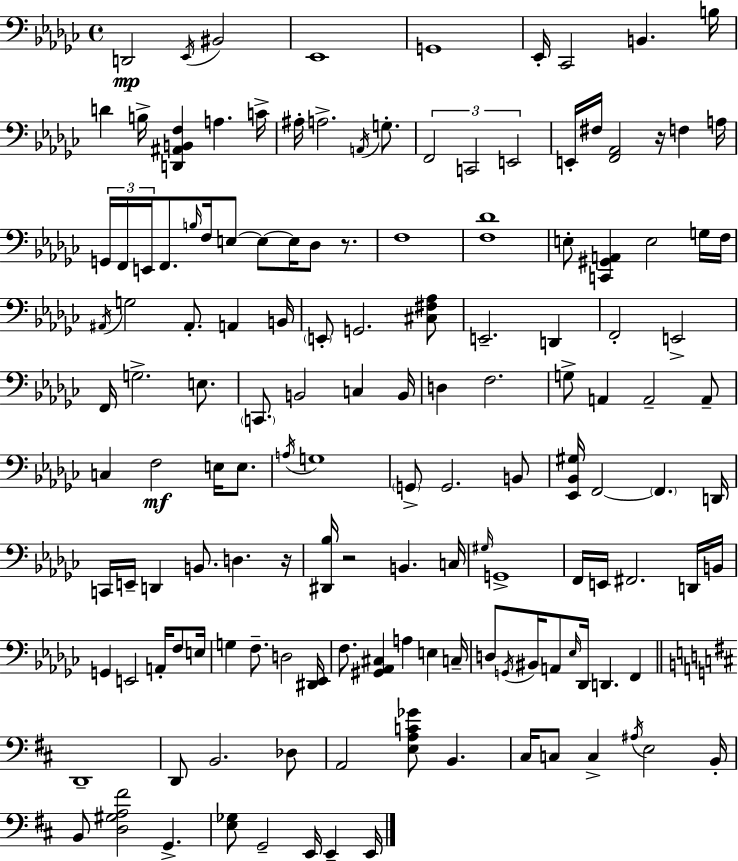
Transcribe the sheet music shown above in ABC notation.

X:1
T:
M:C
L:1/8
K:Ebm clef=bass
!mp!=D,,4 {/E,,/2} ^B,,4 | E,,8 | =G,,8 | .E,,/2 C,,4 =B,,3 =B,/2 |
=D2 !accent!=B,/2 [=D,,^A,,=B,,F,]2 =A,3 !accent!=C/2 | .^A,/2 !accent!=A,6 {/=A,,/2} .=G,3/2 | (3F,,4 =C,,4 =E,,4 | .=E,,/2 ^F,/2 [=F,,A,,]4 z/2 =F,2 =A,/2 |
(3=G,,/2 F,,/2 =E,,/2 F,,3/2 {=B,/2} F,/2 =E,- =E,- =E,/2 D, z3/2 | F,8 | [F,D]8 | .=E, [=C,,^G,,=A,,]2 =E,4 =G,/2 F,/2 |
{/^A,,/2} =G,4 .^A,,3/2 =A,,2 =B,,/2 | .=E,, =G,,6 [^C,^F,A,] | !tenuto!=E,,6 =D,,2 | .F,,4 !accent!=E,,4 |
F,,/2 !accent!=G,6 =E,3/2 | =C,,3/2 =B,,4 =C,2 =B,,/2 | =D,2 F,6 | !accent!=G, =A,,2 !tenuto!=A,,4 !tenuto!=A,, |
=C,2 !mf!F,4 =E,/2 =E,3/2 | {/=A,/2} =G,8 | !accent!=G,, =G,,6 =B,, | [E,,B,,^G,]/2 F,,4- F,,3 =D,,/2 |
=C,,/2 !tenuto!=E,,/2 =D,,2 =B,,3/2 =D,3 z/2 | [^D,,B,]/2 z4 =B,,3 =C,/2 | {^G,/2} !accent!=G,,8 | F,,/2 =E,,/2 ^F,,6 =D,,/2 =B,,/2 |
=G,,2 =E,,4 .=A,,/2 F, =E,/2 | =G,2 !tenuto!F,3/2 =D,4 [^D,,E,,]/2 | F,3/2 [^G,,A,,^C,]2 =A,2 =E,2 !tenuto!=C,/2 | =D, {/=G,,/2} ^B,,/2 =A,, {E,/2} _D,,/2 =D,,3 F,,2 ||
K:D clef=bass
!tenuto!D,,8 | D,, B,,6 _D, | A,,4 [E,A,=C_G] B,,3 | C,/2 =C, !accent!=C,2 {/^A,/2} E,4 .B,,/2 |
B,, [D,^G,A,F]4 !accent!=G,,3 | [E,_G,] !tenuto!=G,,4 E,,/2 !tenuto!E,,2 E,,/2 |]